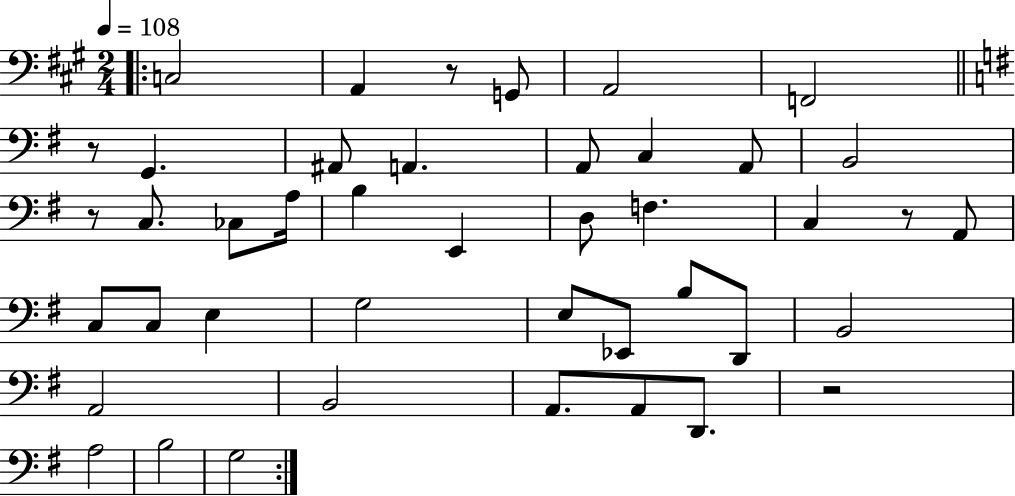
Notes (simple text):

C3/h A2/q R/e G2/e A2/h F2/h R/e G2/q. A#2/e A2/q. A2/e C3/q A2/e B2/h R/e C3/e. Cb3/e A3/s B3/q E2/q D3/e F3/q. C3/q R/e A2/e C3/e C3/e E3/q G3/h E3/e Eb2/e B3/e D2/e B2/h A2/h B2/h A2/e. A2/e D2/e. R/h A3/h B3/h G3/h